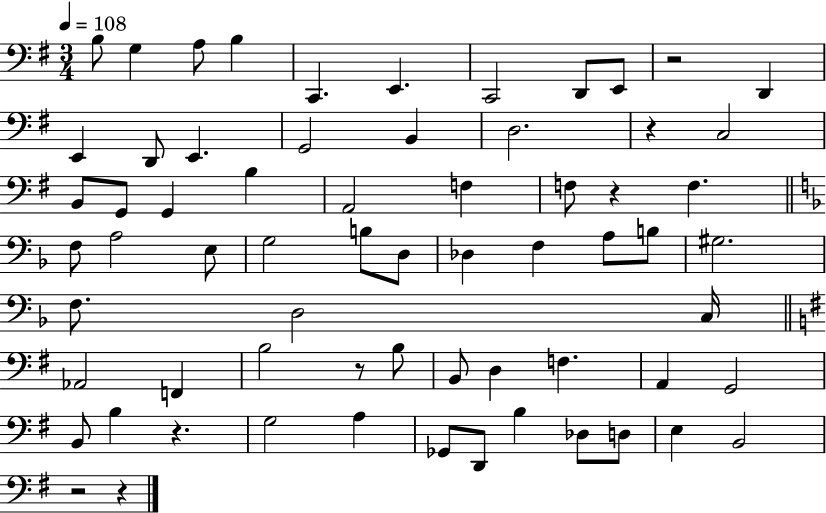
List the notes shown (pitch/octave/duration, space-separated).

B3/e G3/q A3/e B3/q C2/q. E2/q. C2/h D2/e E2/e R/h D2/q E2/q D2/e E2/q. G2/h B2/q D3/h. R/q C3/h B2/e G2/e G2/q B3/q A2/h F3/q F3/e R/q F3/q. F3/e A3/h E3/e G3/h B3/e D3/e Db3/q F3/q A3/e B3/e G#3/h. F3/e. D3/h C3/s Ab2/h F2/q B3/h R/e B3/e B2/e D3/q F3/q. A2/q G2/h B2/e B3/q R/q. G3/h A3/q Gb2/e D2/e B3/q Db3/e D3/e E3/q B2/h R/h R/q